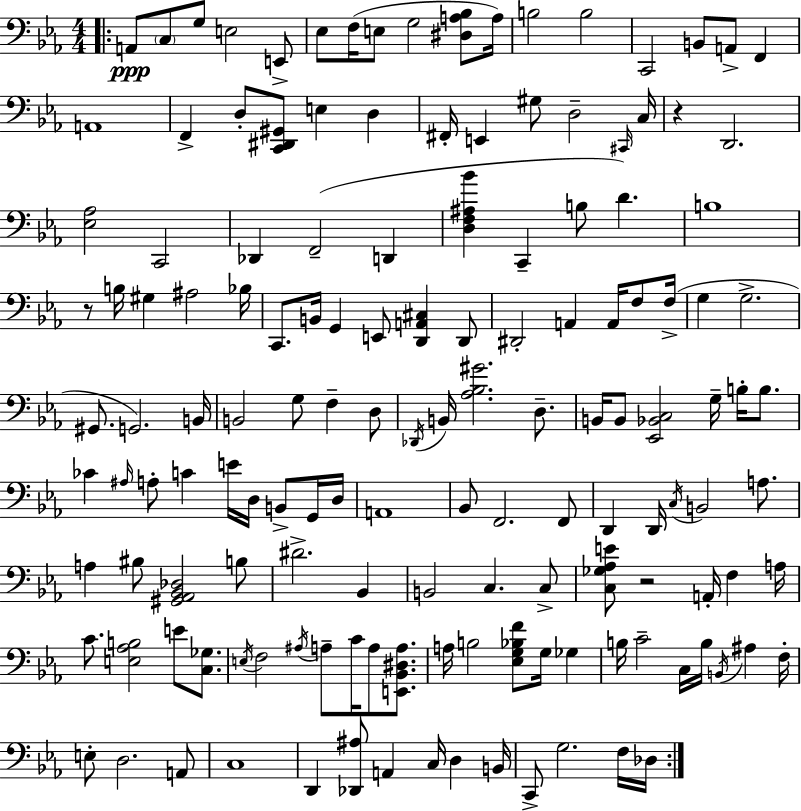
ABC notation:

X:1
T:
M:4/4
L:1/8
K:Cm clef=bass
|: !ppp!=A,, C, G, =E,4 !accent!=E,, | E, (F,/2 =E, G,4 [^D,=A,B,] =A,/2) | =B,4 =B,4 | C,,4 =B,, !accent!=A,, F,,2 |
=A,,8 | !accent!F,,2 .D, [C,,^D,,^G,,] =E,2 =D,2 | .^F,,/2 =E,,2 ^G, !tenuto!D,4 {^C,,/2} =C,/2 | z2 D,,6 |
[E,A,]4 C,,4 | _D,,2 (!tenuto!F,,4 =D,,2 | [D,F,^A,B]2 !tenuto!C,,2 =B, D3) | =B,8 |
z =B,/2 ^G,2 ^A,4 _B,/2 | C,,3/2 =B,,/2 G,,2 =E,, [D,,=A,,^C,]2 D,, | .^D,,4 =A,,2 =A,,/2 F, (!accent!F,/2 | G,2 !accent!G,6 |
^G,,3/2 =G,,6) =B,,/2 | =B,,4 G, !tenuto!F,2 D, | {/_D,,/2} =B,,/2 [A,_B,^G]6 !tenuto!=D,3/2 | =B,,/2 =B,, [E,,_B,,C,]4 !tenuto!G,/2 .=B,/2 =B,3/2 |
_C2 {^A,/2} .=A, =C2 =E/2 D,/2 !accent!=B,, G,,/2 D,/2 | =A,,8 | B,, F,,6 F,, | D,,2 D,,/2 {/C,/2} =B,,4 =A,3/2 |
=A,2 ^B, [^G,,_A,,_B,,_D,]4 =B, | !accent!^D6 B,,2 | =B,,4 C,3 !accent!C, | [C,_G,A,=E] z4 .=A,,/2 F,2 =A,/2 |
C3/2 [=E,A,=B,]4 =E [C,_G,]3/2 | {/=E,/2} F,4 {/^A,/2} !tenuto!=A, C/2 =A, [=E,,B,,^D,=A,]3/2 | =A,/2 =B,4 [E,G,_B,F] G,/2 _G,2 | =B,/2 !tenuto!C4 C,/2 =B,/2 {/=B,,/2} ^A,2 .F,/2 |
.=E, D,6 =A,, | C,8 | D,,2 [_D,,^A,] =A,,2 C,/2 =D,2 =B,,/2 | !accent!C,, G,6 F,/2 _D,/2 :|